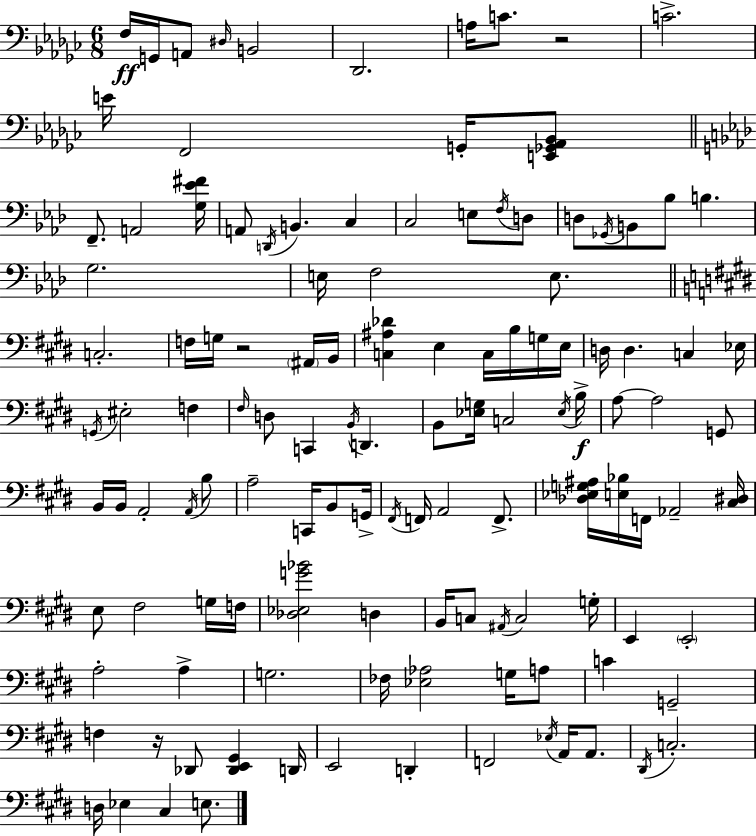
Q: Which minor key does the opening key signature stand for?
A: Eb minor